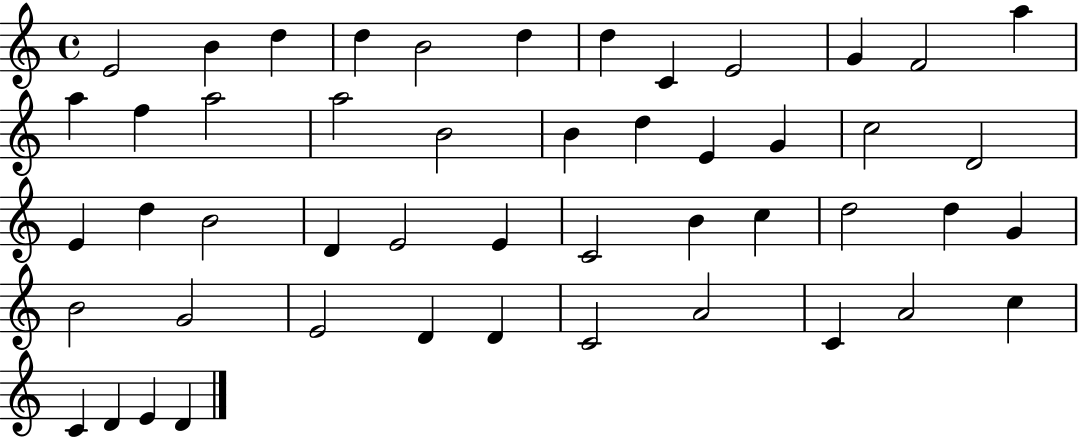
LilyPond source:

{
  \clef treble
  \time 4/4
  \defaultTimeSignature
  \key c \major
  e'2 b'4 d''4 | d''4 b'2 d''4 | d''4 c'4 e'2 | g'4 f'2 a''4 | \break a''4 f''4 a''2 | a''2 b'2 | b'4 d''4 e'4 g'4 | c''2 d'2 | \break e'4 d''4 b'2 | d'4 e'2 e'4 | c'2 b'4 c''4 | d''2 d''4 g'4 | \break b'2 g'2 | e'2 d'4 d'4 | c'2 a'2 | c'4 a'2 c''4 | \break c'4 d'4 e'4 d'4 | \bar "|."
}